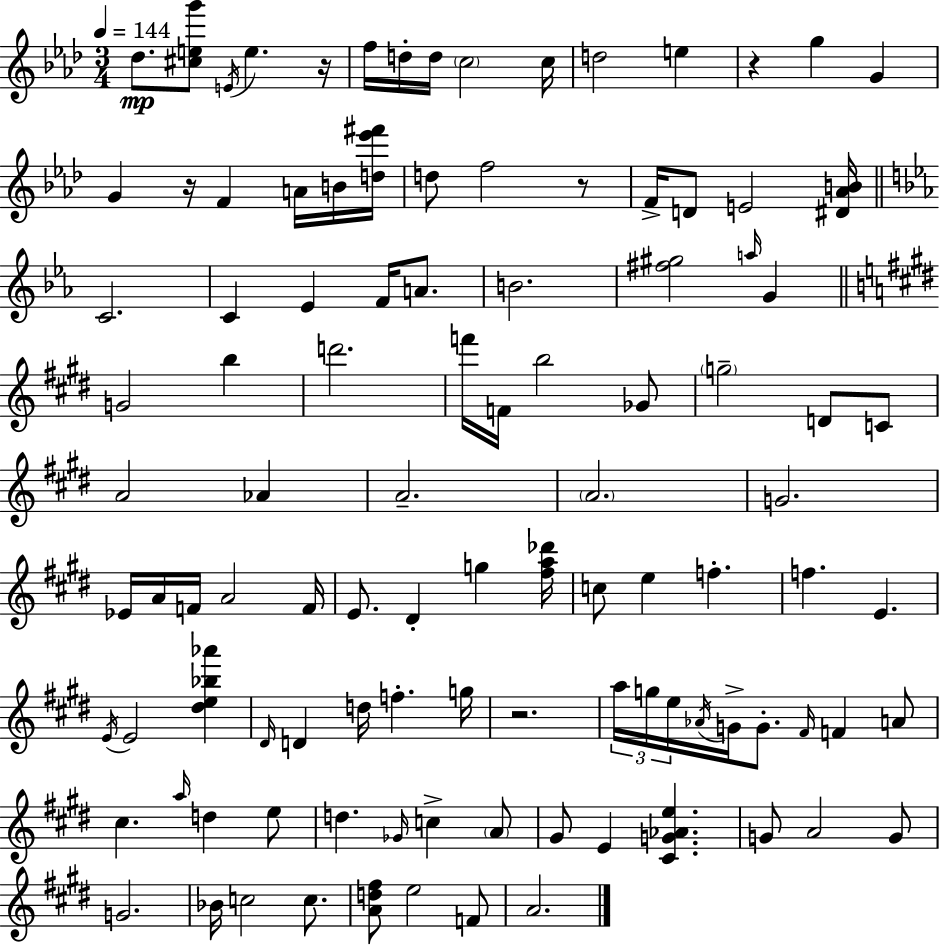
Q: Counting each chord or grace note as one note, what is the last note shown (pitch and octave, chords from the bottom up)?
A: A4